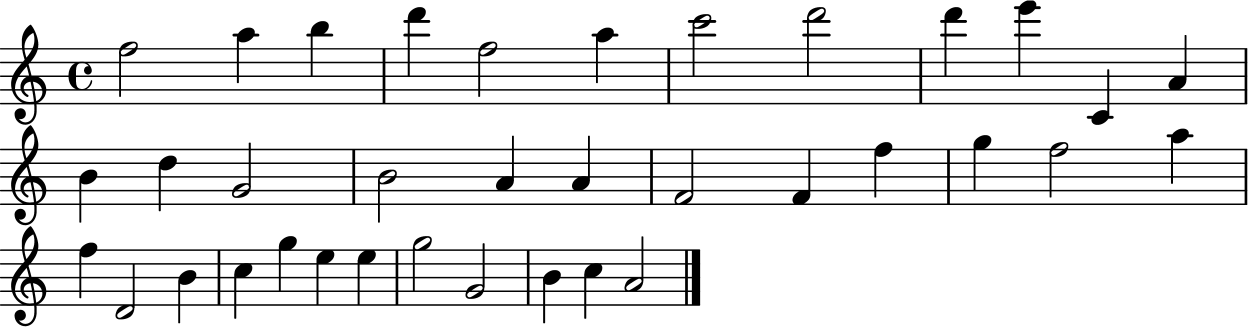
F5/h A5/q B5/q D6/q F5/h A5/q C6/h D6/h D6/q E6/q C4/q A4/q B4/q D5/q G4/h B4/h A4/q A4/q F4/h F4/q F5/q G5/q F5/h A5/q F5/q D4/h B4/q C5/q G5/q E5/q E5/q G5/h G4/h B4/q C5/q A4/h